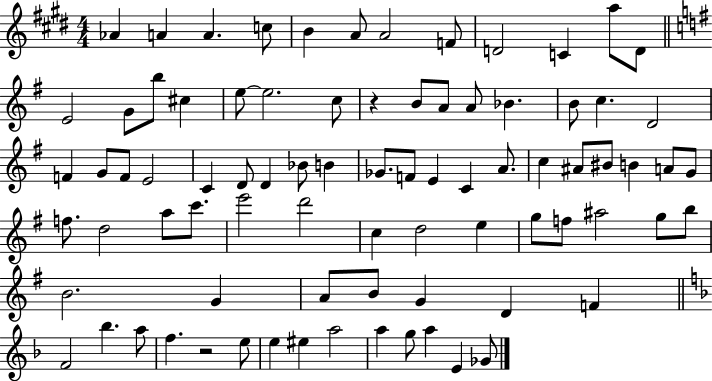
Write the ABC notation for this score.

X:1
T:
M:4/4
L:1/8
K:E
_A2 =A2 =A3 =c | B2 A A4 =F | =D4 =C2 a =D ||
K:G
E4 G b ^c2 | e- e6 c | z2 B A A _B3 | B c3 D4 |
=F2 G =F E4 | C2 D D2 _B =B2 | _G3/2 =F E2 C2 A3/2 | c2 ^A ^B =B2 =A G |
=f3/2 d4 a c'3/2 | e'4 d'4 | c2 d4 e2 | g =f ^a4 g b |
B6 G2 | A B G2 D2 =F2 ||
K:F
F4 b3 a | f3 z4 e | e2 ^e2 a4 | a2 g a2 E2 _G |]